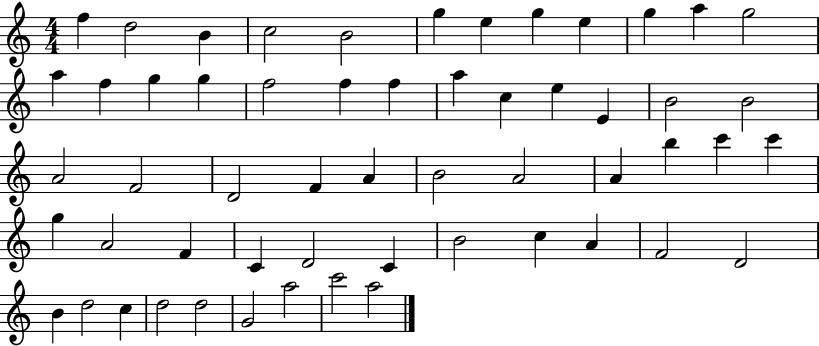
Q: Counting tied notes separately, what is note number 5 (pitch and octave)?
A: B4